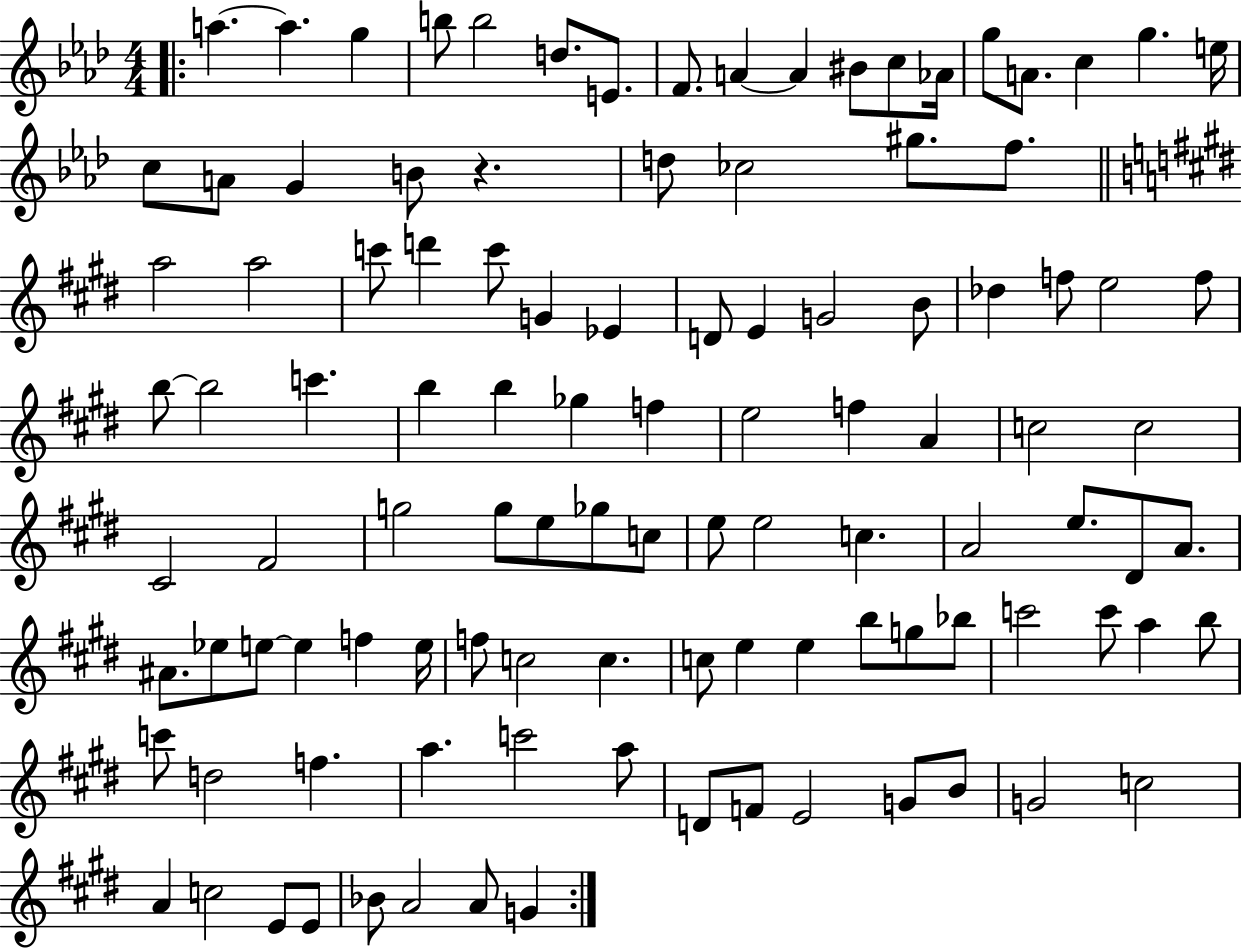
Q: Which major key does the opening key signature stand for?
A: Ab major